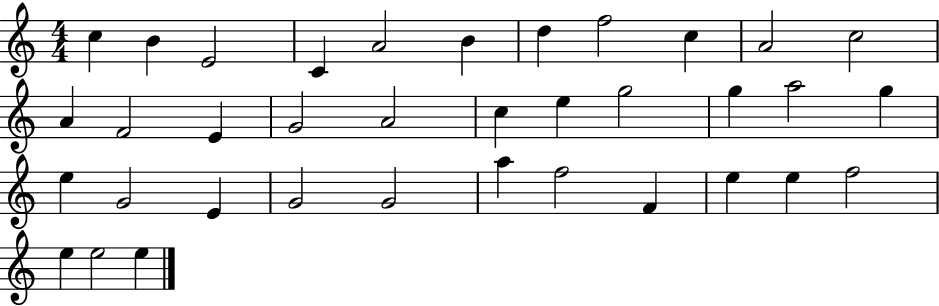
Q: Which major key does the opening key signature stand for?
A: C major